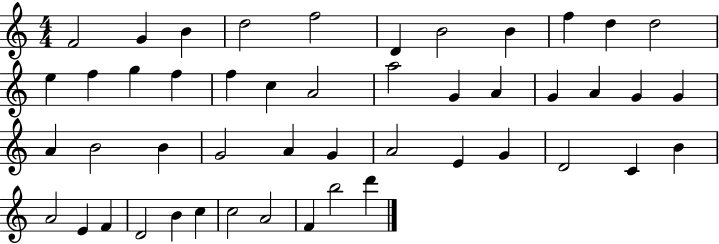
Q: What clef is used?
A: treble